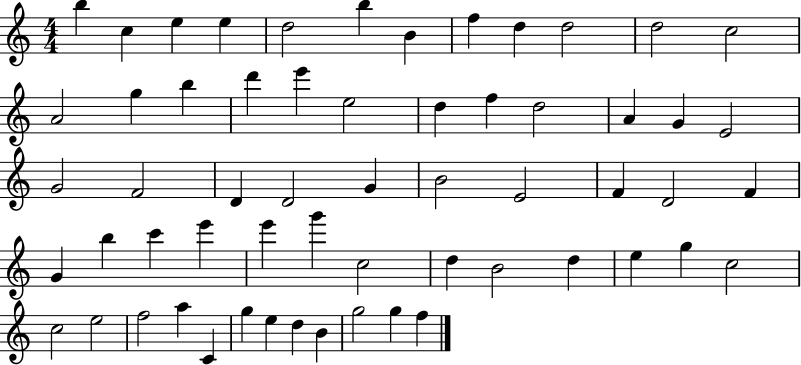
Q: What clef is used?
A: treble